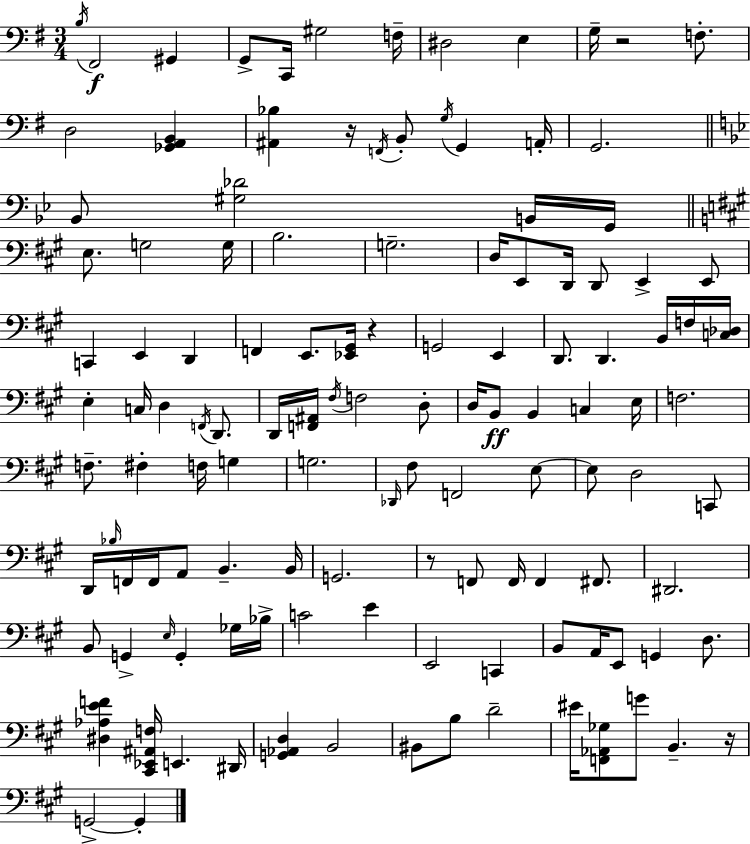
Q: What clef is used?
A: bass